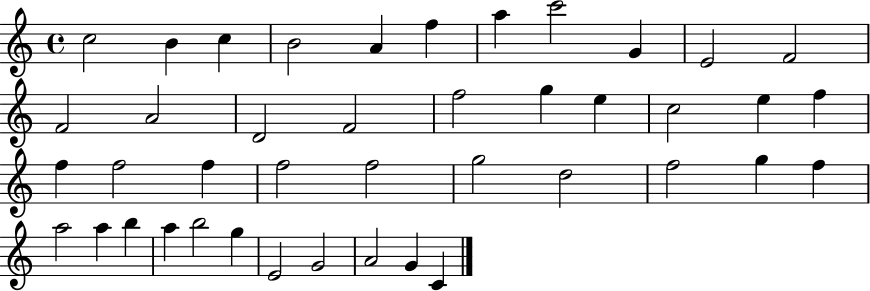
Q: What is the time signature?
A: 4/4